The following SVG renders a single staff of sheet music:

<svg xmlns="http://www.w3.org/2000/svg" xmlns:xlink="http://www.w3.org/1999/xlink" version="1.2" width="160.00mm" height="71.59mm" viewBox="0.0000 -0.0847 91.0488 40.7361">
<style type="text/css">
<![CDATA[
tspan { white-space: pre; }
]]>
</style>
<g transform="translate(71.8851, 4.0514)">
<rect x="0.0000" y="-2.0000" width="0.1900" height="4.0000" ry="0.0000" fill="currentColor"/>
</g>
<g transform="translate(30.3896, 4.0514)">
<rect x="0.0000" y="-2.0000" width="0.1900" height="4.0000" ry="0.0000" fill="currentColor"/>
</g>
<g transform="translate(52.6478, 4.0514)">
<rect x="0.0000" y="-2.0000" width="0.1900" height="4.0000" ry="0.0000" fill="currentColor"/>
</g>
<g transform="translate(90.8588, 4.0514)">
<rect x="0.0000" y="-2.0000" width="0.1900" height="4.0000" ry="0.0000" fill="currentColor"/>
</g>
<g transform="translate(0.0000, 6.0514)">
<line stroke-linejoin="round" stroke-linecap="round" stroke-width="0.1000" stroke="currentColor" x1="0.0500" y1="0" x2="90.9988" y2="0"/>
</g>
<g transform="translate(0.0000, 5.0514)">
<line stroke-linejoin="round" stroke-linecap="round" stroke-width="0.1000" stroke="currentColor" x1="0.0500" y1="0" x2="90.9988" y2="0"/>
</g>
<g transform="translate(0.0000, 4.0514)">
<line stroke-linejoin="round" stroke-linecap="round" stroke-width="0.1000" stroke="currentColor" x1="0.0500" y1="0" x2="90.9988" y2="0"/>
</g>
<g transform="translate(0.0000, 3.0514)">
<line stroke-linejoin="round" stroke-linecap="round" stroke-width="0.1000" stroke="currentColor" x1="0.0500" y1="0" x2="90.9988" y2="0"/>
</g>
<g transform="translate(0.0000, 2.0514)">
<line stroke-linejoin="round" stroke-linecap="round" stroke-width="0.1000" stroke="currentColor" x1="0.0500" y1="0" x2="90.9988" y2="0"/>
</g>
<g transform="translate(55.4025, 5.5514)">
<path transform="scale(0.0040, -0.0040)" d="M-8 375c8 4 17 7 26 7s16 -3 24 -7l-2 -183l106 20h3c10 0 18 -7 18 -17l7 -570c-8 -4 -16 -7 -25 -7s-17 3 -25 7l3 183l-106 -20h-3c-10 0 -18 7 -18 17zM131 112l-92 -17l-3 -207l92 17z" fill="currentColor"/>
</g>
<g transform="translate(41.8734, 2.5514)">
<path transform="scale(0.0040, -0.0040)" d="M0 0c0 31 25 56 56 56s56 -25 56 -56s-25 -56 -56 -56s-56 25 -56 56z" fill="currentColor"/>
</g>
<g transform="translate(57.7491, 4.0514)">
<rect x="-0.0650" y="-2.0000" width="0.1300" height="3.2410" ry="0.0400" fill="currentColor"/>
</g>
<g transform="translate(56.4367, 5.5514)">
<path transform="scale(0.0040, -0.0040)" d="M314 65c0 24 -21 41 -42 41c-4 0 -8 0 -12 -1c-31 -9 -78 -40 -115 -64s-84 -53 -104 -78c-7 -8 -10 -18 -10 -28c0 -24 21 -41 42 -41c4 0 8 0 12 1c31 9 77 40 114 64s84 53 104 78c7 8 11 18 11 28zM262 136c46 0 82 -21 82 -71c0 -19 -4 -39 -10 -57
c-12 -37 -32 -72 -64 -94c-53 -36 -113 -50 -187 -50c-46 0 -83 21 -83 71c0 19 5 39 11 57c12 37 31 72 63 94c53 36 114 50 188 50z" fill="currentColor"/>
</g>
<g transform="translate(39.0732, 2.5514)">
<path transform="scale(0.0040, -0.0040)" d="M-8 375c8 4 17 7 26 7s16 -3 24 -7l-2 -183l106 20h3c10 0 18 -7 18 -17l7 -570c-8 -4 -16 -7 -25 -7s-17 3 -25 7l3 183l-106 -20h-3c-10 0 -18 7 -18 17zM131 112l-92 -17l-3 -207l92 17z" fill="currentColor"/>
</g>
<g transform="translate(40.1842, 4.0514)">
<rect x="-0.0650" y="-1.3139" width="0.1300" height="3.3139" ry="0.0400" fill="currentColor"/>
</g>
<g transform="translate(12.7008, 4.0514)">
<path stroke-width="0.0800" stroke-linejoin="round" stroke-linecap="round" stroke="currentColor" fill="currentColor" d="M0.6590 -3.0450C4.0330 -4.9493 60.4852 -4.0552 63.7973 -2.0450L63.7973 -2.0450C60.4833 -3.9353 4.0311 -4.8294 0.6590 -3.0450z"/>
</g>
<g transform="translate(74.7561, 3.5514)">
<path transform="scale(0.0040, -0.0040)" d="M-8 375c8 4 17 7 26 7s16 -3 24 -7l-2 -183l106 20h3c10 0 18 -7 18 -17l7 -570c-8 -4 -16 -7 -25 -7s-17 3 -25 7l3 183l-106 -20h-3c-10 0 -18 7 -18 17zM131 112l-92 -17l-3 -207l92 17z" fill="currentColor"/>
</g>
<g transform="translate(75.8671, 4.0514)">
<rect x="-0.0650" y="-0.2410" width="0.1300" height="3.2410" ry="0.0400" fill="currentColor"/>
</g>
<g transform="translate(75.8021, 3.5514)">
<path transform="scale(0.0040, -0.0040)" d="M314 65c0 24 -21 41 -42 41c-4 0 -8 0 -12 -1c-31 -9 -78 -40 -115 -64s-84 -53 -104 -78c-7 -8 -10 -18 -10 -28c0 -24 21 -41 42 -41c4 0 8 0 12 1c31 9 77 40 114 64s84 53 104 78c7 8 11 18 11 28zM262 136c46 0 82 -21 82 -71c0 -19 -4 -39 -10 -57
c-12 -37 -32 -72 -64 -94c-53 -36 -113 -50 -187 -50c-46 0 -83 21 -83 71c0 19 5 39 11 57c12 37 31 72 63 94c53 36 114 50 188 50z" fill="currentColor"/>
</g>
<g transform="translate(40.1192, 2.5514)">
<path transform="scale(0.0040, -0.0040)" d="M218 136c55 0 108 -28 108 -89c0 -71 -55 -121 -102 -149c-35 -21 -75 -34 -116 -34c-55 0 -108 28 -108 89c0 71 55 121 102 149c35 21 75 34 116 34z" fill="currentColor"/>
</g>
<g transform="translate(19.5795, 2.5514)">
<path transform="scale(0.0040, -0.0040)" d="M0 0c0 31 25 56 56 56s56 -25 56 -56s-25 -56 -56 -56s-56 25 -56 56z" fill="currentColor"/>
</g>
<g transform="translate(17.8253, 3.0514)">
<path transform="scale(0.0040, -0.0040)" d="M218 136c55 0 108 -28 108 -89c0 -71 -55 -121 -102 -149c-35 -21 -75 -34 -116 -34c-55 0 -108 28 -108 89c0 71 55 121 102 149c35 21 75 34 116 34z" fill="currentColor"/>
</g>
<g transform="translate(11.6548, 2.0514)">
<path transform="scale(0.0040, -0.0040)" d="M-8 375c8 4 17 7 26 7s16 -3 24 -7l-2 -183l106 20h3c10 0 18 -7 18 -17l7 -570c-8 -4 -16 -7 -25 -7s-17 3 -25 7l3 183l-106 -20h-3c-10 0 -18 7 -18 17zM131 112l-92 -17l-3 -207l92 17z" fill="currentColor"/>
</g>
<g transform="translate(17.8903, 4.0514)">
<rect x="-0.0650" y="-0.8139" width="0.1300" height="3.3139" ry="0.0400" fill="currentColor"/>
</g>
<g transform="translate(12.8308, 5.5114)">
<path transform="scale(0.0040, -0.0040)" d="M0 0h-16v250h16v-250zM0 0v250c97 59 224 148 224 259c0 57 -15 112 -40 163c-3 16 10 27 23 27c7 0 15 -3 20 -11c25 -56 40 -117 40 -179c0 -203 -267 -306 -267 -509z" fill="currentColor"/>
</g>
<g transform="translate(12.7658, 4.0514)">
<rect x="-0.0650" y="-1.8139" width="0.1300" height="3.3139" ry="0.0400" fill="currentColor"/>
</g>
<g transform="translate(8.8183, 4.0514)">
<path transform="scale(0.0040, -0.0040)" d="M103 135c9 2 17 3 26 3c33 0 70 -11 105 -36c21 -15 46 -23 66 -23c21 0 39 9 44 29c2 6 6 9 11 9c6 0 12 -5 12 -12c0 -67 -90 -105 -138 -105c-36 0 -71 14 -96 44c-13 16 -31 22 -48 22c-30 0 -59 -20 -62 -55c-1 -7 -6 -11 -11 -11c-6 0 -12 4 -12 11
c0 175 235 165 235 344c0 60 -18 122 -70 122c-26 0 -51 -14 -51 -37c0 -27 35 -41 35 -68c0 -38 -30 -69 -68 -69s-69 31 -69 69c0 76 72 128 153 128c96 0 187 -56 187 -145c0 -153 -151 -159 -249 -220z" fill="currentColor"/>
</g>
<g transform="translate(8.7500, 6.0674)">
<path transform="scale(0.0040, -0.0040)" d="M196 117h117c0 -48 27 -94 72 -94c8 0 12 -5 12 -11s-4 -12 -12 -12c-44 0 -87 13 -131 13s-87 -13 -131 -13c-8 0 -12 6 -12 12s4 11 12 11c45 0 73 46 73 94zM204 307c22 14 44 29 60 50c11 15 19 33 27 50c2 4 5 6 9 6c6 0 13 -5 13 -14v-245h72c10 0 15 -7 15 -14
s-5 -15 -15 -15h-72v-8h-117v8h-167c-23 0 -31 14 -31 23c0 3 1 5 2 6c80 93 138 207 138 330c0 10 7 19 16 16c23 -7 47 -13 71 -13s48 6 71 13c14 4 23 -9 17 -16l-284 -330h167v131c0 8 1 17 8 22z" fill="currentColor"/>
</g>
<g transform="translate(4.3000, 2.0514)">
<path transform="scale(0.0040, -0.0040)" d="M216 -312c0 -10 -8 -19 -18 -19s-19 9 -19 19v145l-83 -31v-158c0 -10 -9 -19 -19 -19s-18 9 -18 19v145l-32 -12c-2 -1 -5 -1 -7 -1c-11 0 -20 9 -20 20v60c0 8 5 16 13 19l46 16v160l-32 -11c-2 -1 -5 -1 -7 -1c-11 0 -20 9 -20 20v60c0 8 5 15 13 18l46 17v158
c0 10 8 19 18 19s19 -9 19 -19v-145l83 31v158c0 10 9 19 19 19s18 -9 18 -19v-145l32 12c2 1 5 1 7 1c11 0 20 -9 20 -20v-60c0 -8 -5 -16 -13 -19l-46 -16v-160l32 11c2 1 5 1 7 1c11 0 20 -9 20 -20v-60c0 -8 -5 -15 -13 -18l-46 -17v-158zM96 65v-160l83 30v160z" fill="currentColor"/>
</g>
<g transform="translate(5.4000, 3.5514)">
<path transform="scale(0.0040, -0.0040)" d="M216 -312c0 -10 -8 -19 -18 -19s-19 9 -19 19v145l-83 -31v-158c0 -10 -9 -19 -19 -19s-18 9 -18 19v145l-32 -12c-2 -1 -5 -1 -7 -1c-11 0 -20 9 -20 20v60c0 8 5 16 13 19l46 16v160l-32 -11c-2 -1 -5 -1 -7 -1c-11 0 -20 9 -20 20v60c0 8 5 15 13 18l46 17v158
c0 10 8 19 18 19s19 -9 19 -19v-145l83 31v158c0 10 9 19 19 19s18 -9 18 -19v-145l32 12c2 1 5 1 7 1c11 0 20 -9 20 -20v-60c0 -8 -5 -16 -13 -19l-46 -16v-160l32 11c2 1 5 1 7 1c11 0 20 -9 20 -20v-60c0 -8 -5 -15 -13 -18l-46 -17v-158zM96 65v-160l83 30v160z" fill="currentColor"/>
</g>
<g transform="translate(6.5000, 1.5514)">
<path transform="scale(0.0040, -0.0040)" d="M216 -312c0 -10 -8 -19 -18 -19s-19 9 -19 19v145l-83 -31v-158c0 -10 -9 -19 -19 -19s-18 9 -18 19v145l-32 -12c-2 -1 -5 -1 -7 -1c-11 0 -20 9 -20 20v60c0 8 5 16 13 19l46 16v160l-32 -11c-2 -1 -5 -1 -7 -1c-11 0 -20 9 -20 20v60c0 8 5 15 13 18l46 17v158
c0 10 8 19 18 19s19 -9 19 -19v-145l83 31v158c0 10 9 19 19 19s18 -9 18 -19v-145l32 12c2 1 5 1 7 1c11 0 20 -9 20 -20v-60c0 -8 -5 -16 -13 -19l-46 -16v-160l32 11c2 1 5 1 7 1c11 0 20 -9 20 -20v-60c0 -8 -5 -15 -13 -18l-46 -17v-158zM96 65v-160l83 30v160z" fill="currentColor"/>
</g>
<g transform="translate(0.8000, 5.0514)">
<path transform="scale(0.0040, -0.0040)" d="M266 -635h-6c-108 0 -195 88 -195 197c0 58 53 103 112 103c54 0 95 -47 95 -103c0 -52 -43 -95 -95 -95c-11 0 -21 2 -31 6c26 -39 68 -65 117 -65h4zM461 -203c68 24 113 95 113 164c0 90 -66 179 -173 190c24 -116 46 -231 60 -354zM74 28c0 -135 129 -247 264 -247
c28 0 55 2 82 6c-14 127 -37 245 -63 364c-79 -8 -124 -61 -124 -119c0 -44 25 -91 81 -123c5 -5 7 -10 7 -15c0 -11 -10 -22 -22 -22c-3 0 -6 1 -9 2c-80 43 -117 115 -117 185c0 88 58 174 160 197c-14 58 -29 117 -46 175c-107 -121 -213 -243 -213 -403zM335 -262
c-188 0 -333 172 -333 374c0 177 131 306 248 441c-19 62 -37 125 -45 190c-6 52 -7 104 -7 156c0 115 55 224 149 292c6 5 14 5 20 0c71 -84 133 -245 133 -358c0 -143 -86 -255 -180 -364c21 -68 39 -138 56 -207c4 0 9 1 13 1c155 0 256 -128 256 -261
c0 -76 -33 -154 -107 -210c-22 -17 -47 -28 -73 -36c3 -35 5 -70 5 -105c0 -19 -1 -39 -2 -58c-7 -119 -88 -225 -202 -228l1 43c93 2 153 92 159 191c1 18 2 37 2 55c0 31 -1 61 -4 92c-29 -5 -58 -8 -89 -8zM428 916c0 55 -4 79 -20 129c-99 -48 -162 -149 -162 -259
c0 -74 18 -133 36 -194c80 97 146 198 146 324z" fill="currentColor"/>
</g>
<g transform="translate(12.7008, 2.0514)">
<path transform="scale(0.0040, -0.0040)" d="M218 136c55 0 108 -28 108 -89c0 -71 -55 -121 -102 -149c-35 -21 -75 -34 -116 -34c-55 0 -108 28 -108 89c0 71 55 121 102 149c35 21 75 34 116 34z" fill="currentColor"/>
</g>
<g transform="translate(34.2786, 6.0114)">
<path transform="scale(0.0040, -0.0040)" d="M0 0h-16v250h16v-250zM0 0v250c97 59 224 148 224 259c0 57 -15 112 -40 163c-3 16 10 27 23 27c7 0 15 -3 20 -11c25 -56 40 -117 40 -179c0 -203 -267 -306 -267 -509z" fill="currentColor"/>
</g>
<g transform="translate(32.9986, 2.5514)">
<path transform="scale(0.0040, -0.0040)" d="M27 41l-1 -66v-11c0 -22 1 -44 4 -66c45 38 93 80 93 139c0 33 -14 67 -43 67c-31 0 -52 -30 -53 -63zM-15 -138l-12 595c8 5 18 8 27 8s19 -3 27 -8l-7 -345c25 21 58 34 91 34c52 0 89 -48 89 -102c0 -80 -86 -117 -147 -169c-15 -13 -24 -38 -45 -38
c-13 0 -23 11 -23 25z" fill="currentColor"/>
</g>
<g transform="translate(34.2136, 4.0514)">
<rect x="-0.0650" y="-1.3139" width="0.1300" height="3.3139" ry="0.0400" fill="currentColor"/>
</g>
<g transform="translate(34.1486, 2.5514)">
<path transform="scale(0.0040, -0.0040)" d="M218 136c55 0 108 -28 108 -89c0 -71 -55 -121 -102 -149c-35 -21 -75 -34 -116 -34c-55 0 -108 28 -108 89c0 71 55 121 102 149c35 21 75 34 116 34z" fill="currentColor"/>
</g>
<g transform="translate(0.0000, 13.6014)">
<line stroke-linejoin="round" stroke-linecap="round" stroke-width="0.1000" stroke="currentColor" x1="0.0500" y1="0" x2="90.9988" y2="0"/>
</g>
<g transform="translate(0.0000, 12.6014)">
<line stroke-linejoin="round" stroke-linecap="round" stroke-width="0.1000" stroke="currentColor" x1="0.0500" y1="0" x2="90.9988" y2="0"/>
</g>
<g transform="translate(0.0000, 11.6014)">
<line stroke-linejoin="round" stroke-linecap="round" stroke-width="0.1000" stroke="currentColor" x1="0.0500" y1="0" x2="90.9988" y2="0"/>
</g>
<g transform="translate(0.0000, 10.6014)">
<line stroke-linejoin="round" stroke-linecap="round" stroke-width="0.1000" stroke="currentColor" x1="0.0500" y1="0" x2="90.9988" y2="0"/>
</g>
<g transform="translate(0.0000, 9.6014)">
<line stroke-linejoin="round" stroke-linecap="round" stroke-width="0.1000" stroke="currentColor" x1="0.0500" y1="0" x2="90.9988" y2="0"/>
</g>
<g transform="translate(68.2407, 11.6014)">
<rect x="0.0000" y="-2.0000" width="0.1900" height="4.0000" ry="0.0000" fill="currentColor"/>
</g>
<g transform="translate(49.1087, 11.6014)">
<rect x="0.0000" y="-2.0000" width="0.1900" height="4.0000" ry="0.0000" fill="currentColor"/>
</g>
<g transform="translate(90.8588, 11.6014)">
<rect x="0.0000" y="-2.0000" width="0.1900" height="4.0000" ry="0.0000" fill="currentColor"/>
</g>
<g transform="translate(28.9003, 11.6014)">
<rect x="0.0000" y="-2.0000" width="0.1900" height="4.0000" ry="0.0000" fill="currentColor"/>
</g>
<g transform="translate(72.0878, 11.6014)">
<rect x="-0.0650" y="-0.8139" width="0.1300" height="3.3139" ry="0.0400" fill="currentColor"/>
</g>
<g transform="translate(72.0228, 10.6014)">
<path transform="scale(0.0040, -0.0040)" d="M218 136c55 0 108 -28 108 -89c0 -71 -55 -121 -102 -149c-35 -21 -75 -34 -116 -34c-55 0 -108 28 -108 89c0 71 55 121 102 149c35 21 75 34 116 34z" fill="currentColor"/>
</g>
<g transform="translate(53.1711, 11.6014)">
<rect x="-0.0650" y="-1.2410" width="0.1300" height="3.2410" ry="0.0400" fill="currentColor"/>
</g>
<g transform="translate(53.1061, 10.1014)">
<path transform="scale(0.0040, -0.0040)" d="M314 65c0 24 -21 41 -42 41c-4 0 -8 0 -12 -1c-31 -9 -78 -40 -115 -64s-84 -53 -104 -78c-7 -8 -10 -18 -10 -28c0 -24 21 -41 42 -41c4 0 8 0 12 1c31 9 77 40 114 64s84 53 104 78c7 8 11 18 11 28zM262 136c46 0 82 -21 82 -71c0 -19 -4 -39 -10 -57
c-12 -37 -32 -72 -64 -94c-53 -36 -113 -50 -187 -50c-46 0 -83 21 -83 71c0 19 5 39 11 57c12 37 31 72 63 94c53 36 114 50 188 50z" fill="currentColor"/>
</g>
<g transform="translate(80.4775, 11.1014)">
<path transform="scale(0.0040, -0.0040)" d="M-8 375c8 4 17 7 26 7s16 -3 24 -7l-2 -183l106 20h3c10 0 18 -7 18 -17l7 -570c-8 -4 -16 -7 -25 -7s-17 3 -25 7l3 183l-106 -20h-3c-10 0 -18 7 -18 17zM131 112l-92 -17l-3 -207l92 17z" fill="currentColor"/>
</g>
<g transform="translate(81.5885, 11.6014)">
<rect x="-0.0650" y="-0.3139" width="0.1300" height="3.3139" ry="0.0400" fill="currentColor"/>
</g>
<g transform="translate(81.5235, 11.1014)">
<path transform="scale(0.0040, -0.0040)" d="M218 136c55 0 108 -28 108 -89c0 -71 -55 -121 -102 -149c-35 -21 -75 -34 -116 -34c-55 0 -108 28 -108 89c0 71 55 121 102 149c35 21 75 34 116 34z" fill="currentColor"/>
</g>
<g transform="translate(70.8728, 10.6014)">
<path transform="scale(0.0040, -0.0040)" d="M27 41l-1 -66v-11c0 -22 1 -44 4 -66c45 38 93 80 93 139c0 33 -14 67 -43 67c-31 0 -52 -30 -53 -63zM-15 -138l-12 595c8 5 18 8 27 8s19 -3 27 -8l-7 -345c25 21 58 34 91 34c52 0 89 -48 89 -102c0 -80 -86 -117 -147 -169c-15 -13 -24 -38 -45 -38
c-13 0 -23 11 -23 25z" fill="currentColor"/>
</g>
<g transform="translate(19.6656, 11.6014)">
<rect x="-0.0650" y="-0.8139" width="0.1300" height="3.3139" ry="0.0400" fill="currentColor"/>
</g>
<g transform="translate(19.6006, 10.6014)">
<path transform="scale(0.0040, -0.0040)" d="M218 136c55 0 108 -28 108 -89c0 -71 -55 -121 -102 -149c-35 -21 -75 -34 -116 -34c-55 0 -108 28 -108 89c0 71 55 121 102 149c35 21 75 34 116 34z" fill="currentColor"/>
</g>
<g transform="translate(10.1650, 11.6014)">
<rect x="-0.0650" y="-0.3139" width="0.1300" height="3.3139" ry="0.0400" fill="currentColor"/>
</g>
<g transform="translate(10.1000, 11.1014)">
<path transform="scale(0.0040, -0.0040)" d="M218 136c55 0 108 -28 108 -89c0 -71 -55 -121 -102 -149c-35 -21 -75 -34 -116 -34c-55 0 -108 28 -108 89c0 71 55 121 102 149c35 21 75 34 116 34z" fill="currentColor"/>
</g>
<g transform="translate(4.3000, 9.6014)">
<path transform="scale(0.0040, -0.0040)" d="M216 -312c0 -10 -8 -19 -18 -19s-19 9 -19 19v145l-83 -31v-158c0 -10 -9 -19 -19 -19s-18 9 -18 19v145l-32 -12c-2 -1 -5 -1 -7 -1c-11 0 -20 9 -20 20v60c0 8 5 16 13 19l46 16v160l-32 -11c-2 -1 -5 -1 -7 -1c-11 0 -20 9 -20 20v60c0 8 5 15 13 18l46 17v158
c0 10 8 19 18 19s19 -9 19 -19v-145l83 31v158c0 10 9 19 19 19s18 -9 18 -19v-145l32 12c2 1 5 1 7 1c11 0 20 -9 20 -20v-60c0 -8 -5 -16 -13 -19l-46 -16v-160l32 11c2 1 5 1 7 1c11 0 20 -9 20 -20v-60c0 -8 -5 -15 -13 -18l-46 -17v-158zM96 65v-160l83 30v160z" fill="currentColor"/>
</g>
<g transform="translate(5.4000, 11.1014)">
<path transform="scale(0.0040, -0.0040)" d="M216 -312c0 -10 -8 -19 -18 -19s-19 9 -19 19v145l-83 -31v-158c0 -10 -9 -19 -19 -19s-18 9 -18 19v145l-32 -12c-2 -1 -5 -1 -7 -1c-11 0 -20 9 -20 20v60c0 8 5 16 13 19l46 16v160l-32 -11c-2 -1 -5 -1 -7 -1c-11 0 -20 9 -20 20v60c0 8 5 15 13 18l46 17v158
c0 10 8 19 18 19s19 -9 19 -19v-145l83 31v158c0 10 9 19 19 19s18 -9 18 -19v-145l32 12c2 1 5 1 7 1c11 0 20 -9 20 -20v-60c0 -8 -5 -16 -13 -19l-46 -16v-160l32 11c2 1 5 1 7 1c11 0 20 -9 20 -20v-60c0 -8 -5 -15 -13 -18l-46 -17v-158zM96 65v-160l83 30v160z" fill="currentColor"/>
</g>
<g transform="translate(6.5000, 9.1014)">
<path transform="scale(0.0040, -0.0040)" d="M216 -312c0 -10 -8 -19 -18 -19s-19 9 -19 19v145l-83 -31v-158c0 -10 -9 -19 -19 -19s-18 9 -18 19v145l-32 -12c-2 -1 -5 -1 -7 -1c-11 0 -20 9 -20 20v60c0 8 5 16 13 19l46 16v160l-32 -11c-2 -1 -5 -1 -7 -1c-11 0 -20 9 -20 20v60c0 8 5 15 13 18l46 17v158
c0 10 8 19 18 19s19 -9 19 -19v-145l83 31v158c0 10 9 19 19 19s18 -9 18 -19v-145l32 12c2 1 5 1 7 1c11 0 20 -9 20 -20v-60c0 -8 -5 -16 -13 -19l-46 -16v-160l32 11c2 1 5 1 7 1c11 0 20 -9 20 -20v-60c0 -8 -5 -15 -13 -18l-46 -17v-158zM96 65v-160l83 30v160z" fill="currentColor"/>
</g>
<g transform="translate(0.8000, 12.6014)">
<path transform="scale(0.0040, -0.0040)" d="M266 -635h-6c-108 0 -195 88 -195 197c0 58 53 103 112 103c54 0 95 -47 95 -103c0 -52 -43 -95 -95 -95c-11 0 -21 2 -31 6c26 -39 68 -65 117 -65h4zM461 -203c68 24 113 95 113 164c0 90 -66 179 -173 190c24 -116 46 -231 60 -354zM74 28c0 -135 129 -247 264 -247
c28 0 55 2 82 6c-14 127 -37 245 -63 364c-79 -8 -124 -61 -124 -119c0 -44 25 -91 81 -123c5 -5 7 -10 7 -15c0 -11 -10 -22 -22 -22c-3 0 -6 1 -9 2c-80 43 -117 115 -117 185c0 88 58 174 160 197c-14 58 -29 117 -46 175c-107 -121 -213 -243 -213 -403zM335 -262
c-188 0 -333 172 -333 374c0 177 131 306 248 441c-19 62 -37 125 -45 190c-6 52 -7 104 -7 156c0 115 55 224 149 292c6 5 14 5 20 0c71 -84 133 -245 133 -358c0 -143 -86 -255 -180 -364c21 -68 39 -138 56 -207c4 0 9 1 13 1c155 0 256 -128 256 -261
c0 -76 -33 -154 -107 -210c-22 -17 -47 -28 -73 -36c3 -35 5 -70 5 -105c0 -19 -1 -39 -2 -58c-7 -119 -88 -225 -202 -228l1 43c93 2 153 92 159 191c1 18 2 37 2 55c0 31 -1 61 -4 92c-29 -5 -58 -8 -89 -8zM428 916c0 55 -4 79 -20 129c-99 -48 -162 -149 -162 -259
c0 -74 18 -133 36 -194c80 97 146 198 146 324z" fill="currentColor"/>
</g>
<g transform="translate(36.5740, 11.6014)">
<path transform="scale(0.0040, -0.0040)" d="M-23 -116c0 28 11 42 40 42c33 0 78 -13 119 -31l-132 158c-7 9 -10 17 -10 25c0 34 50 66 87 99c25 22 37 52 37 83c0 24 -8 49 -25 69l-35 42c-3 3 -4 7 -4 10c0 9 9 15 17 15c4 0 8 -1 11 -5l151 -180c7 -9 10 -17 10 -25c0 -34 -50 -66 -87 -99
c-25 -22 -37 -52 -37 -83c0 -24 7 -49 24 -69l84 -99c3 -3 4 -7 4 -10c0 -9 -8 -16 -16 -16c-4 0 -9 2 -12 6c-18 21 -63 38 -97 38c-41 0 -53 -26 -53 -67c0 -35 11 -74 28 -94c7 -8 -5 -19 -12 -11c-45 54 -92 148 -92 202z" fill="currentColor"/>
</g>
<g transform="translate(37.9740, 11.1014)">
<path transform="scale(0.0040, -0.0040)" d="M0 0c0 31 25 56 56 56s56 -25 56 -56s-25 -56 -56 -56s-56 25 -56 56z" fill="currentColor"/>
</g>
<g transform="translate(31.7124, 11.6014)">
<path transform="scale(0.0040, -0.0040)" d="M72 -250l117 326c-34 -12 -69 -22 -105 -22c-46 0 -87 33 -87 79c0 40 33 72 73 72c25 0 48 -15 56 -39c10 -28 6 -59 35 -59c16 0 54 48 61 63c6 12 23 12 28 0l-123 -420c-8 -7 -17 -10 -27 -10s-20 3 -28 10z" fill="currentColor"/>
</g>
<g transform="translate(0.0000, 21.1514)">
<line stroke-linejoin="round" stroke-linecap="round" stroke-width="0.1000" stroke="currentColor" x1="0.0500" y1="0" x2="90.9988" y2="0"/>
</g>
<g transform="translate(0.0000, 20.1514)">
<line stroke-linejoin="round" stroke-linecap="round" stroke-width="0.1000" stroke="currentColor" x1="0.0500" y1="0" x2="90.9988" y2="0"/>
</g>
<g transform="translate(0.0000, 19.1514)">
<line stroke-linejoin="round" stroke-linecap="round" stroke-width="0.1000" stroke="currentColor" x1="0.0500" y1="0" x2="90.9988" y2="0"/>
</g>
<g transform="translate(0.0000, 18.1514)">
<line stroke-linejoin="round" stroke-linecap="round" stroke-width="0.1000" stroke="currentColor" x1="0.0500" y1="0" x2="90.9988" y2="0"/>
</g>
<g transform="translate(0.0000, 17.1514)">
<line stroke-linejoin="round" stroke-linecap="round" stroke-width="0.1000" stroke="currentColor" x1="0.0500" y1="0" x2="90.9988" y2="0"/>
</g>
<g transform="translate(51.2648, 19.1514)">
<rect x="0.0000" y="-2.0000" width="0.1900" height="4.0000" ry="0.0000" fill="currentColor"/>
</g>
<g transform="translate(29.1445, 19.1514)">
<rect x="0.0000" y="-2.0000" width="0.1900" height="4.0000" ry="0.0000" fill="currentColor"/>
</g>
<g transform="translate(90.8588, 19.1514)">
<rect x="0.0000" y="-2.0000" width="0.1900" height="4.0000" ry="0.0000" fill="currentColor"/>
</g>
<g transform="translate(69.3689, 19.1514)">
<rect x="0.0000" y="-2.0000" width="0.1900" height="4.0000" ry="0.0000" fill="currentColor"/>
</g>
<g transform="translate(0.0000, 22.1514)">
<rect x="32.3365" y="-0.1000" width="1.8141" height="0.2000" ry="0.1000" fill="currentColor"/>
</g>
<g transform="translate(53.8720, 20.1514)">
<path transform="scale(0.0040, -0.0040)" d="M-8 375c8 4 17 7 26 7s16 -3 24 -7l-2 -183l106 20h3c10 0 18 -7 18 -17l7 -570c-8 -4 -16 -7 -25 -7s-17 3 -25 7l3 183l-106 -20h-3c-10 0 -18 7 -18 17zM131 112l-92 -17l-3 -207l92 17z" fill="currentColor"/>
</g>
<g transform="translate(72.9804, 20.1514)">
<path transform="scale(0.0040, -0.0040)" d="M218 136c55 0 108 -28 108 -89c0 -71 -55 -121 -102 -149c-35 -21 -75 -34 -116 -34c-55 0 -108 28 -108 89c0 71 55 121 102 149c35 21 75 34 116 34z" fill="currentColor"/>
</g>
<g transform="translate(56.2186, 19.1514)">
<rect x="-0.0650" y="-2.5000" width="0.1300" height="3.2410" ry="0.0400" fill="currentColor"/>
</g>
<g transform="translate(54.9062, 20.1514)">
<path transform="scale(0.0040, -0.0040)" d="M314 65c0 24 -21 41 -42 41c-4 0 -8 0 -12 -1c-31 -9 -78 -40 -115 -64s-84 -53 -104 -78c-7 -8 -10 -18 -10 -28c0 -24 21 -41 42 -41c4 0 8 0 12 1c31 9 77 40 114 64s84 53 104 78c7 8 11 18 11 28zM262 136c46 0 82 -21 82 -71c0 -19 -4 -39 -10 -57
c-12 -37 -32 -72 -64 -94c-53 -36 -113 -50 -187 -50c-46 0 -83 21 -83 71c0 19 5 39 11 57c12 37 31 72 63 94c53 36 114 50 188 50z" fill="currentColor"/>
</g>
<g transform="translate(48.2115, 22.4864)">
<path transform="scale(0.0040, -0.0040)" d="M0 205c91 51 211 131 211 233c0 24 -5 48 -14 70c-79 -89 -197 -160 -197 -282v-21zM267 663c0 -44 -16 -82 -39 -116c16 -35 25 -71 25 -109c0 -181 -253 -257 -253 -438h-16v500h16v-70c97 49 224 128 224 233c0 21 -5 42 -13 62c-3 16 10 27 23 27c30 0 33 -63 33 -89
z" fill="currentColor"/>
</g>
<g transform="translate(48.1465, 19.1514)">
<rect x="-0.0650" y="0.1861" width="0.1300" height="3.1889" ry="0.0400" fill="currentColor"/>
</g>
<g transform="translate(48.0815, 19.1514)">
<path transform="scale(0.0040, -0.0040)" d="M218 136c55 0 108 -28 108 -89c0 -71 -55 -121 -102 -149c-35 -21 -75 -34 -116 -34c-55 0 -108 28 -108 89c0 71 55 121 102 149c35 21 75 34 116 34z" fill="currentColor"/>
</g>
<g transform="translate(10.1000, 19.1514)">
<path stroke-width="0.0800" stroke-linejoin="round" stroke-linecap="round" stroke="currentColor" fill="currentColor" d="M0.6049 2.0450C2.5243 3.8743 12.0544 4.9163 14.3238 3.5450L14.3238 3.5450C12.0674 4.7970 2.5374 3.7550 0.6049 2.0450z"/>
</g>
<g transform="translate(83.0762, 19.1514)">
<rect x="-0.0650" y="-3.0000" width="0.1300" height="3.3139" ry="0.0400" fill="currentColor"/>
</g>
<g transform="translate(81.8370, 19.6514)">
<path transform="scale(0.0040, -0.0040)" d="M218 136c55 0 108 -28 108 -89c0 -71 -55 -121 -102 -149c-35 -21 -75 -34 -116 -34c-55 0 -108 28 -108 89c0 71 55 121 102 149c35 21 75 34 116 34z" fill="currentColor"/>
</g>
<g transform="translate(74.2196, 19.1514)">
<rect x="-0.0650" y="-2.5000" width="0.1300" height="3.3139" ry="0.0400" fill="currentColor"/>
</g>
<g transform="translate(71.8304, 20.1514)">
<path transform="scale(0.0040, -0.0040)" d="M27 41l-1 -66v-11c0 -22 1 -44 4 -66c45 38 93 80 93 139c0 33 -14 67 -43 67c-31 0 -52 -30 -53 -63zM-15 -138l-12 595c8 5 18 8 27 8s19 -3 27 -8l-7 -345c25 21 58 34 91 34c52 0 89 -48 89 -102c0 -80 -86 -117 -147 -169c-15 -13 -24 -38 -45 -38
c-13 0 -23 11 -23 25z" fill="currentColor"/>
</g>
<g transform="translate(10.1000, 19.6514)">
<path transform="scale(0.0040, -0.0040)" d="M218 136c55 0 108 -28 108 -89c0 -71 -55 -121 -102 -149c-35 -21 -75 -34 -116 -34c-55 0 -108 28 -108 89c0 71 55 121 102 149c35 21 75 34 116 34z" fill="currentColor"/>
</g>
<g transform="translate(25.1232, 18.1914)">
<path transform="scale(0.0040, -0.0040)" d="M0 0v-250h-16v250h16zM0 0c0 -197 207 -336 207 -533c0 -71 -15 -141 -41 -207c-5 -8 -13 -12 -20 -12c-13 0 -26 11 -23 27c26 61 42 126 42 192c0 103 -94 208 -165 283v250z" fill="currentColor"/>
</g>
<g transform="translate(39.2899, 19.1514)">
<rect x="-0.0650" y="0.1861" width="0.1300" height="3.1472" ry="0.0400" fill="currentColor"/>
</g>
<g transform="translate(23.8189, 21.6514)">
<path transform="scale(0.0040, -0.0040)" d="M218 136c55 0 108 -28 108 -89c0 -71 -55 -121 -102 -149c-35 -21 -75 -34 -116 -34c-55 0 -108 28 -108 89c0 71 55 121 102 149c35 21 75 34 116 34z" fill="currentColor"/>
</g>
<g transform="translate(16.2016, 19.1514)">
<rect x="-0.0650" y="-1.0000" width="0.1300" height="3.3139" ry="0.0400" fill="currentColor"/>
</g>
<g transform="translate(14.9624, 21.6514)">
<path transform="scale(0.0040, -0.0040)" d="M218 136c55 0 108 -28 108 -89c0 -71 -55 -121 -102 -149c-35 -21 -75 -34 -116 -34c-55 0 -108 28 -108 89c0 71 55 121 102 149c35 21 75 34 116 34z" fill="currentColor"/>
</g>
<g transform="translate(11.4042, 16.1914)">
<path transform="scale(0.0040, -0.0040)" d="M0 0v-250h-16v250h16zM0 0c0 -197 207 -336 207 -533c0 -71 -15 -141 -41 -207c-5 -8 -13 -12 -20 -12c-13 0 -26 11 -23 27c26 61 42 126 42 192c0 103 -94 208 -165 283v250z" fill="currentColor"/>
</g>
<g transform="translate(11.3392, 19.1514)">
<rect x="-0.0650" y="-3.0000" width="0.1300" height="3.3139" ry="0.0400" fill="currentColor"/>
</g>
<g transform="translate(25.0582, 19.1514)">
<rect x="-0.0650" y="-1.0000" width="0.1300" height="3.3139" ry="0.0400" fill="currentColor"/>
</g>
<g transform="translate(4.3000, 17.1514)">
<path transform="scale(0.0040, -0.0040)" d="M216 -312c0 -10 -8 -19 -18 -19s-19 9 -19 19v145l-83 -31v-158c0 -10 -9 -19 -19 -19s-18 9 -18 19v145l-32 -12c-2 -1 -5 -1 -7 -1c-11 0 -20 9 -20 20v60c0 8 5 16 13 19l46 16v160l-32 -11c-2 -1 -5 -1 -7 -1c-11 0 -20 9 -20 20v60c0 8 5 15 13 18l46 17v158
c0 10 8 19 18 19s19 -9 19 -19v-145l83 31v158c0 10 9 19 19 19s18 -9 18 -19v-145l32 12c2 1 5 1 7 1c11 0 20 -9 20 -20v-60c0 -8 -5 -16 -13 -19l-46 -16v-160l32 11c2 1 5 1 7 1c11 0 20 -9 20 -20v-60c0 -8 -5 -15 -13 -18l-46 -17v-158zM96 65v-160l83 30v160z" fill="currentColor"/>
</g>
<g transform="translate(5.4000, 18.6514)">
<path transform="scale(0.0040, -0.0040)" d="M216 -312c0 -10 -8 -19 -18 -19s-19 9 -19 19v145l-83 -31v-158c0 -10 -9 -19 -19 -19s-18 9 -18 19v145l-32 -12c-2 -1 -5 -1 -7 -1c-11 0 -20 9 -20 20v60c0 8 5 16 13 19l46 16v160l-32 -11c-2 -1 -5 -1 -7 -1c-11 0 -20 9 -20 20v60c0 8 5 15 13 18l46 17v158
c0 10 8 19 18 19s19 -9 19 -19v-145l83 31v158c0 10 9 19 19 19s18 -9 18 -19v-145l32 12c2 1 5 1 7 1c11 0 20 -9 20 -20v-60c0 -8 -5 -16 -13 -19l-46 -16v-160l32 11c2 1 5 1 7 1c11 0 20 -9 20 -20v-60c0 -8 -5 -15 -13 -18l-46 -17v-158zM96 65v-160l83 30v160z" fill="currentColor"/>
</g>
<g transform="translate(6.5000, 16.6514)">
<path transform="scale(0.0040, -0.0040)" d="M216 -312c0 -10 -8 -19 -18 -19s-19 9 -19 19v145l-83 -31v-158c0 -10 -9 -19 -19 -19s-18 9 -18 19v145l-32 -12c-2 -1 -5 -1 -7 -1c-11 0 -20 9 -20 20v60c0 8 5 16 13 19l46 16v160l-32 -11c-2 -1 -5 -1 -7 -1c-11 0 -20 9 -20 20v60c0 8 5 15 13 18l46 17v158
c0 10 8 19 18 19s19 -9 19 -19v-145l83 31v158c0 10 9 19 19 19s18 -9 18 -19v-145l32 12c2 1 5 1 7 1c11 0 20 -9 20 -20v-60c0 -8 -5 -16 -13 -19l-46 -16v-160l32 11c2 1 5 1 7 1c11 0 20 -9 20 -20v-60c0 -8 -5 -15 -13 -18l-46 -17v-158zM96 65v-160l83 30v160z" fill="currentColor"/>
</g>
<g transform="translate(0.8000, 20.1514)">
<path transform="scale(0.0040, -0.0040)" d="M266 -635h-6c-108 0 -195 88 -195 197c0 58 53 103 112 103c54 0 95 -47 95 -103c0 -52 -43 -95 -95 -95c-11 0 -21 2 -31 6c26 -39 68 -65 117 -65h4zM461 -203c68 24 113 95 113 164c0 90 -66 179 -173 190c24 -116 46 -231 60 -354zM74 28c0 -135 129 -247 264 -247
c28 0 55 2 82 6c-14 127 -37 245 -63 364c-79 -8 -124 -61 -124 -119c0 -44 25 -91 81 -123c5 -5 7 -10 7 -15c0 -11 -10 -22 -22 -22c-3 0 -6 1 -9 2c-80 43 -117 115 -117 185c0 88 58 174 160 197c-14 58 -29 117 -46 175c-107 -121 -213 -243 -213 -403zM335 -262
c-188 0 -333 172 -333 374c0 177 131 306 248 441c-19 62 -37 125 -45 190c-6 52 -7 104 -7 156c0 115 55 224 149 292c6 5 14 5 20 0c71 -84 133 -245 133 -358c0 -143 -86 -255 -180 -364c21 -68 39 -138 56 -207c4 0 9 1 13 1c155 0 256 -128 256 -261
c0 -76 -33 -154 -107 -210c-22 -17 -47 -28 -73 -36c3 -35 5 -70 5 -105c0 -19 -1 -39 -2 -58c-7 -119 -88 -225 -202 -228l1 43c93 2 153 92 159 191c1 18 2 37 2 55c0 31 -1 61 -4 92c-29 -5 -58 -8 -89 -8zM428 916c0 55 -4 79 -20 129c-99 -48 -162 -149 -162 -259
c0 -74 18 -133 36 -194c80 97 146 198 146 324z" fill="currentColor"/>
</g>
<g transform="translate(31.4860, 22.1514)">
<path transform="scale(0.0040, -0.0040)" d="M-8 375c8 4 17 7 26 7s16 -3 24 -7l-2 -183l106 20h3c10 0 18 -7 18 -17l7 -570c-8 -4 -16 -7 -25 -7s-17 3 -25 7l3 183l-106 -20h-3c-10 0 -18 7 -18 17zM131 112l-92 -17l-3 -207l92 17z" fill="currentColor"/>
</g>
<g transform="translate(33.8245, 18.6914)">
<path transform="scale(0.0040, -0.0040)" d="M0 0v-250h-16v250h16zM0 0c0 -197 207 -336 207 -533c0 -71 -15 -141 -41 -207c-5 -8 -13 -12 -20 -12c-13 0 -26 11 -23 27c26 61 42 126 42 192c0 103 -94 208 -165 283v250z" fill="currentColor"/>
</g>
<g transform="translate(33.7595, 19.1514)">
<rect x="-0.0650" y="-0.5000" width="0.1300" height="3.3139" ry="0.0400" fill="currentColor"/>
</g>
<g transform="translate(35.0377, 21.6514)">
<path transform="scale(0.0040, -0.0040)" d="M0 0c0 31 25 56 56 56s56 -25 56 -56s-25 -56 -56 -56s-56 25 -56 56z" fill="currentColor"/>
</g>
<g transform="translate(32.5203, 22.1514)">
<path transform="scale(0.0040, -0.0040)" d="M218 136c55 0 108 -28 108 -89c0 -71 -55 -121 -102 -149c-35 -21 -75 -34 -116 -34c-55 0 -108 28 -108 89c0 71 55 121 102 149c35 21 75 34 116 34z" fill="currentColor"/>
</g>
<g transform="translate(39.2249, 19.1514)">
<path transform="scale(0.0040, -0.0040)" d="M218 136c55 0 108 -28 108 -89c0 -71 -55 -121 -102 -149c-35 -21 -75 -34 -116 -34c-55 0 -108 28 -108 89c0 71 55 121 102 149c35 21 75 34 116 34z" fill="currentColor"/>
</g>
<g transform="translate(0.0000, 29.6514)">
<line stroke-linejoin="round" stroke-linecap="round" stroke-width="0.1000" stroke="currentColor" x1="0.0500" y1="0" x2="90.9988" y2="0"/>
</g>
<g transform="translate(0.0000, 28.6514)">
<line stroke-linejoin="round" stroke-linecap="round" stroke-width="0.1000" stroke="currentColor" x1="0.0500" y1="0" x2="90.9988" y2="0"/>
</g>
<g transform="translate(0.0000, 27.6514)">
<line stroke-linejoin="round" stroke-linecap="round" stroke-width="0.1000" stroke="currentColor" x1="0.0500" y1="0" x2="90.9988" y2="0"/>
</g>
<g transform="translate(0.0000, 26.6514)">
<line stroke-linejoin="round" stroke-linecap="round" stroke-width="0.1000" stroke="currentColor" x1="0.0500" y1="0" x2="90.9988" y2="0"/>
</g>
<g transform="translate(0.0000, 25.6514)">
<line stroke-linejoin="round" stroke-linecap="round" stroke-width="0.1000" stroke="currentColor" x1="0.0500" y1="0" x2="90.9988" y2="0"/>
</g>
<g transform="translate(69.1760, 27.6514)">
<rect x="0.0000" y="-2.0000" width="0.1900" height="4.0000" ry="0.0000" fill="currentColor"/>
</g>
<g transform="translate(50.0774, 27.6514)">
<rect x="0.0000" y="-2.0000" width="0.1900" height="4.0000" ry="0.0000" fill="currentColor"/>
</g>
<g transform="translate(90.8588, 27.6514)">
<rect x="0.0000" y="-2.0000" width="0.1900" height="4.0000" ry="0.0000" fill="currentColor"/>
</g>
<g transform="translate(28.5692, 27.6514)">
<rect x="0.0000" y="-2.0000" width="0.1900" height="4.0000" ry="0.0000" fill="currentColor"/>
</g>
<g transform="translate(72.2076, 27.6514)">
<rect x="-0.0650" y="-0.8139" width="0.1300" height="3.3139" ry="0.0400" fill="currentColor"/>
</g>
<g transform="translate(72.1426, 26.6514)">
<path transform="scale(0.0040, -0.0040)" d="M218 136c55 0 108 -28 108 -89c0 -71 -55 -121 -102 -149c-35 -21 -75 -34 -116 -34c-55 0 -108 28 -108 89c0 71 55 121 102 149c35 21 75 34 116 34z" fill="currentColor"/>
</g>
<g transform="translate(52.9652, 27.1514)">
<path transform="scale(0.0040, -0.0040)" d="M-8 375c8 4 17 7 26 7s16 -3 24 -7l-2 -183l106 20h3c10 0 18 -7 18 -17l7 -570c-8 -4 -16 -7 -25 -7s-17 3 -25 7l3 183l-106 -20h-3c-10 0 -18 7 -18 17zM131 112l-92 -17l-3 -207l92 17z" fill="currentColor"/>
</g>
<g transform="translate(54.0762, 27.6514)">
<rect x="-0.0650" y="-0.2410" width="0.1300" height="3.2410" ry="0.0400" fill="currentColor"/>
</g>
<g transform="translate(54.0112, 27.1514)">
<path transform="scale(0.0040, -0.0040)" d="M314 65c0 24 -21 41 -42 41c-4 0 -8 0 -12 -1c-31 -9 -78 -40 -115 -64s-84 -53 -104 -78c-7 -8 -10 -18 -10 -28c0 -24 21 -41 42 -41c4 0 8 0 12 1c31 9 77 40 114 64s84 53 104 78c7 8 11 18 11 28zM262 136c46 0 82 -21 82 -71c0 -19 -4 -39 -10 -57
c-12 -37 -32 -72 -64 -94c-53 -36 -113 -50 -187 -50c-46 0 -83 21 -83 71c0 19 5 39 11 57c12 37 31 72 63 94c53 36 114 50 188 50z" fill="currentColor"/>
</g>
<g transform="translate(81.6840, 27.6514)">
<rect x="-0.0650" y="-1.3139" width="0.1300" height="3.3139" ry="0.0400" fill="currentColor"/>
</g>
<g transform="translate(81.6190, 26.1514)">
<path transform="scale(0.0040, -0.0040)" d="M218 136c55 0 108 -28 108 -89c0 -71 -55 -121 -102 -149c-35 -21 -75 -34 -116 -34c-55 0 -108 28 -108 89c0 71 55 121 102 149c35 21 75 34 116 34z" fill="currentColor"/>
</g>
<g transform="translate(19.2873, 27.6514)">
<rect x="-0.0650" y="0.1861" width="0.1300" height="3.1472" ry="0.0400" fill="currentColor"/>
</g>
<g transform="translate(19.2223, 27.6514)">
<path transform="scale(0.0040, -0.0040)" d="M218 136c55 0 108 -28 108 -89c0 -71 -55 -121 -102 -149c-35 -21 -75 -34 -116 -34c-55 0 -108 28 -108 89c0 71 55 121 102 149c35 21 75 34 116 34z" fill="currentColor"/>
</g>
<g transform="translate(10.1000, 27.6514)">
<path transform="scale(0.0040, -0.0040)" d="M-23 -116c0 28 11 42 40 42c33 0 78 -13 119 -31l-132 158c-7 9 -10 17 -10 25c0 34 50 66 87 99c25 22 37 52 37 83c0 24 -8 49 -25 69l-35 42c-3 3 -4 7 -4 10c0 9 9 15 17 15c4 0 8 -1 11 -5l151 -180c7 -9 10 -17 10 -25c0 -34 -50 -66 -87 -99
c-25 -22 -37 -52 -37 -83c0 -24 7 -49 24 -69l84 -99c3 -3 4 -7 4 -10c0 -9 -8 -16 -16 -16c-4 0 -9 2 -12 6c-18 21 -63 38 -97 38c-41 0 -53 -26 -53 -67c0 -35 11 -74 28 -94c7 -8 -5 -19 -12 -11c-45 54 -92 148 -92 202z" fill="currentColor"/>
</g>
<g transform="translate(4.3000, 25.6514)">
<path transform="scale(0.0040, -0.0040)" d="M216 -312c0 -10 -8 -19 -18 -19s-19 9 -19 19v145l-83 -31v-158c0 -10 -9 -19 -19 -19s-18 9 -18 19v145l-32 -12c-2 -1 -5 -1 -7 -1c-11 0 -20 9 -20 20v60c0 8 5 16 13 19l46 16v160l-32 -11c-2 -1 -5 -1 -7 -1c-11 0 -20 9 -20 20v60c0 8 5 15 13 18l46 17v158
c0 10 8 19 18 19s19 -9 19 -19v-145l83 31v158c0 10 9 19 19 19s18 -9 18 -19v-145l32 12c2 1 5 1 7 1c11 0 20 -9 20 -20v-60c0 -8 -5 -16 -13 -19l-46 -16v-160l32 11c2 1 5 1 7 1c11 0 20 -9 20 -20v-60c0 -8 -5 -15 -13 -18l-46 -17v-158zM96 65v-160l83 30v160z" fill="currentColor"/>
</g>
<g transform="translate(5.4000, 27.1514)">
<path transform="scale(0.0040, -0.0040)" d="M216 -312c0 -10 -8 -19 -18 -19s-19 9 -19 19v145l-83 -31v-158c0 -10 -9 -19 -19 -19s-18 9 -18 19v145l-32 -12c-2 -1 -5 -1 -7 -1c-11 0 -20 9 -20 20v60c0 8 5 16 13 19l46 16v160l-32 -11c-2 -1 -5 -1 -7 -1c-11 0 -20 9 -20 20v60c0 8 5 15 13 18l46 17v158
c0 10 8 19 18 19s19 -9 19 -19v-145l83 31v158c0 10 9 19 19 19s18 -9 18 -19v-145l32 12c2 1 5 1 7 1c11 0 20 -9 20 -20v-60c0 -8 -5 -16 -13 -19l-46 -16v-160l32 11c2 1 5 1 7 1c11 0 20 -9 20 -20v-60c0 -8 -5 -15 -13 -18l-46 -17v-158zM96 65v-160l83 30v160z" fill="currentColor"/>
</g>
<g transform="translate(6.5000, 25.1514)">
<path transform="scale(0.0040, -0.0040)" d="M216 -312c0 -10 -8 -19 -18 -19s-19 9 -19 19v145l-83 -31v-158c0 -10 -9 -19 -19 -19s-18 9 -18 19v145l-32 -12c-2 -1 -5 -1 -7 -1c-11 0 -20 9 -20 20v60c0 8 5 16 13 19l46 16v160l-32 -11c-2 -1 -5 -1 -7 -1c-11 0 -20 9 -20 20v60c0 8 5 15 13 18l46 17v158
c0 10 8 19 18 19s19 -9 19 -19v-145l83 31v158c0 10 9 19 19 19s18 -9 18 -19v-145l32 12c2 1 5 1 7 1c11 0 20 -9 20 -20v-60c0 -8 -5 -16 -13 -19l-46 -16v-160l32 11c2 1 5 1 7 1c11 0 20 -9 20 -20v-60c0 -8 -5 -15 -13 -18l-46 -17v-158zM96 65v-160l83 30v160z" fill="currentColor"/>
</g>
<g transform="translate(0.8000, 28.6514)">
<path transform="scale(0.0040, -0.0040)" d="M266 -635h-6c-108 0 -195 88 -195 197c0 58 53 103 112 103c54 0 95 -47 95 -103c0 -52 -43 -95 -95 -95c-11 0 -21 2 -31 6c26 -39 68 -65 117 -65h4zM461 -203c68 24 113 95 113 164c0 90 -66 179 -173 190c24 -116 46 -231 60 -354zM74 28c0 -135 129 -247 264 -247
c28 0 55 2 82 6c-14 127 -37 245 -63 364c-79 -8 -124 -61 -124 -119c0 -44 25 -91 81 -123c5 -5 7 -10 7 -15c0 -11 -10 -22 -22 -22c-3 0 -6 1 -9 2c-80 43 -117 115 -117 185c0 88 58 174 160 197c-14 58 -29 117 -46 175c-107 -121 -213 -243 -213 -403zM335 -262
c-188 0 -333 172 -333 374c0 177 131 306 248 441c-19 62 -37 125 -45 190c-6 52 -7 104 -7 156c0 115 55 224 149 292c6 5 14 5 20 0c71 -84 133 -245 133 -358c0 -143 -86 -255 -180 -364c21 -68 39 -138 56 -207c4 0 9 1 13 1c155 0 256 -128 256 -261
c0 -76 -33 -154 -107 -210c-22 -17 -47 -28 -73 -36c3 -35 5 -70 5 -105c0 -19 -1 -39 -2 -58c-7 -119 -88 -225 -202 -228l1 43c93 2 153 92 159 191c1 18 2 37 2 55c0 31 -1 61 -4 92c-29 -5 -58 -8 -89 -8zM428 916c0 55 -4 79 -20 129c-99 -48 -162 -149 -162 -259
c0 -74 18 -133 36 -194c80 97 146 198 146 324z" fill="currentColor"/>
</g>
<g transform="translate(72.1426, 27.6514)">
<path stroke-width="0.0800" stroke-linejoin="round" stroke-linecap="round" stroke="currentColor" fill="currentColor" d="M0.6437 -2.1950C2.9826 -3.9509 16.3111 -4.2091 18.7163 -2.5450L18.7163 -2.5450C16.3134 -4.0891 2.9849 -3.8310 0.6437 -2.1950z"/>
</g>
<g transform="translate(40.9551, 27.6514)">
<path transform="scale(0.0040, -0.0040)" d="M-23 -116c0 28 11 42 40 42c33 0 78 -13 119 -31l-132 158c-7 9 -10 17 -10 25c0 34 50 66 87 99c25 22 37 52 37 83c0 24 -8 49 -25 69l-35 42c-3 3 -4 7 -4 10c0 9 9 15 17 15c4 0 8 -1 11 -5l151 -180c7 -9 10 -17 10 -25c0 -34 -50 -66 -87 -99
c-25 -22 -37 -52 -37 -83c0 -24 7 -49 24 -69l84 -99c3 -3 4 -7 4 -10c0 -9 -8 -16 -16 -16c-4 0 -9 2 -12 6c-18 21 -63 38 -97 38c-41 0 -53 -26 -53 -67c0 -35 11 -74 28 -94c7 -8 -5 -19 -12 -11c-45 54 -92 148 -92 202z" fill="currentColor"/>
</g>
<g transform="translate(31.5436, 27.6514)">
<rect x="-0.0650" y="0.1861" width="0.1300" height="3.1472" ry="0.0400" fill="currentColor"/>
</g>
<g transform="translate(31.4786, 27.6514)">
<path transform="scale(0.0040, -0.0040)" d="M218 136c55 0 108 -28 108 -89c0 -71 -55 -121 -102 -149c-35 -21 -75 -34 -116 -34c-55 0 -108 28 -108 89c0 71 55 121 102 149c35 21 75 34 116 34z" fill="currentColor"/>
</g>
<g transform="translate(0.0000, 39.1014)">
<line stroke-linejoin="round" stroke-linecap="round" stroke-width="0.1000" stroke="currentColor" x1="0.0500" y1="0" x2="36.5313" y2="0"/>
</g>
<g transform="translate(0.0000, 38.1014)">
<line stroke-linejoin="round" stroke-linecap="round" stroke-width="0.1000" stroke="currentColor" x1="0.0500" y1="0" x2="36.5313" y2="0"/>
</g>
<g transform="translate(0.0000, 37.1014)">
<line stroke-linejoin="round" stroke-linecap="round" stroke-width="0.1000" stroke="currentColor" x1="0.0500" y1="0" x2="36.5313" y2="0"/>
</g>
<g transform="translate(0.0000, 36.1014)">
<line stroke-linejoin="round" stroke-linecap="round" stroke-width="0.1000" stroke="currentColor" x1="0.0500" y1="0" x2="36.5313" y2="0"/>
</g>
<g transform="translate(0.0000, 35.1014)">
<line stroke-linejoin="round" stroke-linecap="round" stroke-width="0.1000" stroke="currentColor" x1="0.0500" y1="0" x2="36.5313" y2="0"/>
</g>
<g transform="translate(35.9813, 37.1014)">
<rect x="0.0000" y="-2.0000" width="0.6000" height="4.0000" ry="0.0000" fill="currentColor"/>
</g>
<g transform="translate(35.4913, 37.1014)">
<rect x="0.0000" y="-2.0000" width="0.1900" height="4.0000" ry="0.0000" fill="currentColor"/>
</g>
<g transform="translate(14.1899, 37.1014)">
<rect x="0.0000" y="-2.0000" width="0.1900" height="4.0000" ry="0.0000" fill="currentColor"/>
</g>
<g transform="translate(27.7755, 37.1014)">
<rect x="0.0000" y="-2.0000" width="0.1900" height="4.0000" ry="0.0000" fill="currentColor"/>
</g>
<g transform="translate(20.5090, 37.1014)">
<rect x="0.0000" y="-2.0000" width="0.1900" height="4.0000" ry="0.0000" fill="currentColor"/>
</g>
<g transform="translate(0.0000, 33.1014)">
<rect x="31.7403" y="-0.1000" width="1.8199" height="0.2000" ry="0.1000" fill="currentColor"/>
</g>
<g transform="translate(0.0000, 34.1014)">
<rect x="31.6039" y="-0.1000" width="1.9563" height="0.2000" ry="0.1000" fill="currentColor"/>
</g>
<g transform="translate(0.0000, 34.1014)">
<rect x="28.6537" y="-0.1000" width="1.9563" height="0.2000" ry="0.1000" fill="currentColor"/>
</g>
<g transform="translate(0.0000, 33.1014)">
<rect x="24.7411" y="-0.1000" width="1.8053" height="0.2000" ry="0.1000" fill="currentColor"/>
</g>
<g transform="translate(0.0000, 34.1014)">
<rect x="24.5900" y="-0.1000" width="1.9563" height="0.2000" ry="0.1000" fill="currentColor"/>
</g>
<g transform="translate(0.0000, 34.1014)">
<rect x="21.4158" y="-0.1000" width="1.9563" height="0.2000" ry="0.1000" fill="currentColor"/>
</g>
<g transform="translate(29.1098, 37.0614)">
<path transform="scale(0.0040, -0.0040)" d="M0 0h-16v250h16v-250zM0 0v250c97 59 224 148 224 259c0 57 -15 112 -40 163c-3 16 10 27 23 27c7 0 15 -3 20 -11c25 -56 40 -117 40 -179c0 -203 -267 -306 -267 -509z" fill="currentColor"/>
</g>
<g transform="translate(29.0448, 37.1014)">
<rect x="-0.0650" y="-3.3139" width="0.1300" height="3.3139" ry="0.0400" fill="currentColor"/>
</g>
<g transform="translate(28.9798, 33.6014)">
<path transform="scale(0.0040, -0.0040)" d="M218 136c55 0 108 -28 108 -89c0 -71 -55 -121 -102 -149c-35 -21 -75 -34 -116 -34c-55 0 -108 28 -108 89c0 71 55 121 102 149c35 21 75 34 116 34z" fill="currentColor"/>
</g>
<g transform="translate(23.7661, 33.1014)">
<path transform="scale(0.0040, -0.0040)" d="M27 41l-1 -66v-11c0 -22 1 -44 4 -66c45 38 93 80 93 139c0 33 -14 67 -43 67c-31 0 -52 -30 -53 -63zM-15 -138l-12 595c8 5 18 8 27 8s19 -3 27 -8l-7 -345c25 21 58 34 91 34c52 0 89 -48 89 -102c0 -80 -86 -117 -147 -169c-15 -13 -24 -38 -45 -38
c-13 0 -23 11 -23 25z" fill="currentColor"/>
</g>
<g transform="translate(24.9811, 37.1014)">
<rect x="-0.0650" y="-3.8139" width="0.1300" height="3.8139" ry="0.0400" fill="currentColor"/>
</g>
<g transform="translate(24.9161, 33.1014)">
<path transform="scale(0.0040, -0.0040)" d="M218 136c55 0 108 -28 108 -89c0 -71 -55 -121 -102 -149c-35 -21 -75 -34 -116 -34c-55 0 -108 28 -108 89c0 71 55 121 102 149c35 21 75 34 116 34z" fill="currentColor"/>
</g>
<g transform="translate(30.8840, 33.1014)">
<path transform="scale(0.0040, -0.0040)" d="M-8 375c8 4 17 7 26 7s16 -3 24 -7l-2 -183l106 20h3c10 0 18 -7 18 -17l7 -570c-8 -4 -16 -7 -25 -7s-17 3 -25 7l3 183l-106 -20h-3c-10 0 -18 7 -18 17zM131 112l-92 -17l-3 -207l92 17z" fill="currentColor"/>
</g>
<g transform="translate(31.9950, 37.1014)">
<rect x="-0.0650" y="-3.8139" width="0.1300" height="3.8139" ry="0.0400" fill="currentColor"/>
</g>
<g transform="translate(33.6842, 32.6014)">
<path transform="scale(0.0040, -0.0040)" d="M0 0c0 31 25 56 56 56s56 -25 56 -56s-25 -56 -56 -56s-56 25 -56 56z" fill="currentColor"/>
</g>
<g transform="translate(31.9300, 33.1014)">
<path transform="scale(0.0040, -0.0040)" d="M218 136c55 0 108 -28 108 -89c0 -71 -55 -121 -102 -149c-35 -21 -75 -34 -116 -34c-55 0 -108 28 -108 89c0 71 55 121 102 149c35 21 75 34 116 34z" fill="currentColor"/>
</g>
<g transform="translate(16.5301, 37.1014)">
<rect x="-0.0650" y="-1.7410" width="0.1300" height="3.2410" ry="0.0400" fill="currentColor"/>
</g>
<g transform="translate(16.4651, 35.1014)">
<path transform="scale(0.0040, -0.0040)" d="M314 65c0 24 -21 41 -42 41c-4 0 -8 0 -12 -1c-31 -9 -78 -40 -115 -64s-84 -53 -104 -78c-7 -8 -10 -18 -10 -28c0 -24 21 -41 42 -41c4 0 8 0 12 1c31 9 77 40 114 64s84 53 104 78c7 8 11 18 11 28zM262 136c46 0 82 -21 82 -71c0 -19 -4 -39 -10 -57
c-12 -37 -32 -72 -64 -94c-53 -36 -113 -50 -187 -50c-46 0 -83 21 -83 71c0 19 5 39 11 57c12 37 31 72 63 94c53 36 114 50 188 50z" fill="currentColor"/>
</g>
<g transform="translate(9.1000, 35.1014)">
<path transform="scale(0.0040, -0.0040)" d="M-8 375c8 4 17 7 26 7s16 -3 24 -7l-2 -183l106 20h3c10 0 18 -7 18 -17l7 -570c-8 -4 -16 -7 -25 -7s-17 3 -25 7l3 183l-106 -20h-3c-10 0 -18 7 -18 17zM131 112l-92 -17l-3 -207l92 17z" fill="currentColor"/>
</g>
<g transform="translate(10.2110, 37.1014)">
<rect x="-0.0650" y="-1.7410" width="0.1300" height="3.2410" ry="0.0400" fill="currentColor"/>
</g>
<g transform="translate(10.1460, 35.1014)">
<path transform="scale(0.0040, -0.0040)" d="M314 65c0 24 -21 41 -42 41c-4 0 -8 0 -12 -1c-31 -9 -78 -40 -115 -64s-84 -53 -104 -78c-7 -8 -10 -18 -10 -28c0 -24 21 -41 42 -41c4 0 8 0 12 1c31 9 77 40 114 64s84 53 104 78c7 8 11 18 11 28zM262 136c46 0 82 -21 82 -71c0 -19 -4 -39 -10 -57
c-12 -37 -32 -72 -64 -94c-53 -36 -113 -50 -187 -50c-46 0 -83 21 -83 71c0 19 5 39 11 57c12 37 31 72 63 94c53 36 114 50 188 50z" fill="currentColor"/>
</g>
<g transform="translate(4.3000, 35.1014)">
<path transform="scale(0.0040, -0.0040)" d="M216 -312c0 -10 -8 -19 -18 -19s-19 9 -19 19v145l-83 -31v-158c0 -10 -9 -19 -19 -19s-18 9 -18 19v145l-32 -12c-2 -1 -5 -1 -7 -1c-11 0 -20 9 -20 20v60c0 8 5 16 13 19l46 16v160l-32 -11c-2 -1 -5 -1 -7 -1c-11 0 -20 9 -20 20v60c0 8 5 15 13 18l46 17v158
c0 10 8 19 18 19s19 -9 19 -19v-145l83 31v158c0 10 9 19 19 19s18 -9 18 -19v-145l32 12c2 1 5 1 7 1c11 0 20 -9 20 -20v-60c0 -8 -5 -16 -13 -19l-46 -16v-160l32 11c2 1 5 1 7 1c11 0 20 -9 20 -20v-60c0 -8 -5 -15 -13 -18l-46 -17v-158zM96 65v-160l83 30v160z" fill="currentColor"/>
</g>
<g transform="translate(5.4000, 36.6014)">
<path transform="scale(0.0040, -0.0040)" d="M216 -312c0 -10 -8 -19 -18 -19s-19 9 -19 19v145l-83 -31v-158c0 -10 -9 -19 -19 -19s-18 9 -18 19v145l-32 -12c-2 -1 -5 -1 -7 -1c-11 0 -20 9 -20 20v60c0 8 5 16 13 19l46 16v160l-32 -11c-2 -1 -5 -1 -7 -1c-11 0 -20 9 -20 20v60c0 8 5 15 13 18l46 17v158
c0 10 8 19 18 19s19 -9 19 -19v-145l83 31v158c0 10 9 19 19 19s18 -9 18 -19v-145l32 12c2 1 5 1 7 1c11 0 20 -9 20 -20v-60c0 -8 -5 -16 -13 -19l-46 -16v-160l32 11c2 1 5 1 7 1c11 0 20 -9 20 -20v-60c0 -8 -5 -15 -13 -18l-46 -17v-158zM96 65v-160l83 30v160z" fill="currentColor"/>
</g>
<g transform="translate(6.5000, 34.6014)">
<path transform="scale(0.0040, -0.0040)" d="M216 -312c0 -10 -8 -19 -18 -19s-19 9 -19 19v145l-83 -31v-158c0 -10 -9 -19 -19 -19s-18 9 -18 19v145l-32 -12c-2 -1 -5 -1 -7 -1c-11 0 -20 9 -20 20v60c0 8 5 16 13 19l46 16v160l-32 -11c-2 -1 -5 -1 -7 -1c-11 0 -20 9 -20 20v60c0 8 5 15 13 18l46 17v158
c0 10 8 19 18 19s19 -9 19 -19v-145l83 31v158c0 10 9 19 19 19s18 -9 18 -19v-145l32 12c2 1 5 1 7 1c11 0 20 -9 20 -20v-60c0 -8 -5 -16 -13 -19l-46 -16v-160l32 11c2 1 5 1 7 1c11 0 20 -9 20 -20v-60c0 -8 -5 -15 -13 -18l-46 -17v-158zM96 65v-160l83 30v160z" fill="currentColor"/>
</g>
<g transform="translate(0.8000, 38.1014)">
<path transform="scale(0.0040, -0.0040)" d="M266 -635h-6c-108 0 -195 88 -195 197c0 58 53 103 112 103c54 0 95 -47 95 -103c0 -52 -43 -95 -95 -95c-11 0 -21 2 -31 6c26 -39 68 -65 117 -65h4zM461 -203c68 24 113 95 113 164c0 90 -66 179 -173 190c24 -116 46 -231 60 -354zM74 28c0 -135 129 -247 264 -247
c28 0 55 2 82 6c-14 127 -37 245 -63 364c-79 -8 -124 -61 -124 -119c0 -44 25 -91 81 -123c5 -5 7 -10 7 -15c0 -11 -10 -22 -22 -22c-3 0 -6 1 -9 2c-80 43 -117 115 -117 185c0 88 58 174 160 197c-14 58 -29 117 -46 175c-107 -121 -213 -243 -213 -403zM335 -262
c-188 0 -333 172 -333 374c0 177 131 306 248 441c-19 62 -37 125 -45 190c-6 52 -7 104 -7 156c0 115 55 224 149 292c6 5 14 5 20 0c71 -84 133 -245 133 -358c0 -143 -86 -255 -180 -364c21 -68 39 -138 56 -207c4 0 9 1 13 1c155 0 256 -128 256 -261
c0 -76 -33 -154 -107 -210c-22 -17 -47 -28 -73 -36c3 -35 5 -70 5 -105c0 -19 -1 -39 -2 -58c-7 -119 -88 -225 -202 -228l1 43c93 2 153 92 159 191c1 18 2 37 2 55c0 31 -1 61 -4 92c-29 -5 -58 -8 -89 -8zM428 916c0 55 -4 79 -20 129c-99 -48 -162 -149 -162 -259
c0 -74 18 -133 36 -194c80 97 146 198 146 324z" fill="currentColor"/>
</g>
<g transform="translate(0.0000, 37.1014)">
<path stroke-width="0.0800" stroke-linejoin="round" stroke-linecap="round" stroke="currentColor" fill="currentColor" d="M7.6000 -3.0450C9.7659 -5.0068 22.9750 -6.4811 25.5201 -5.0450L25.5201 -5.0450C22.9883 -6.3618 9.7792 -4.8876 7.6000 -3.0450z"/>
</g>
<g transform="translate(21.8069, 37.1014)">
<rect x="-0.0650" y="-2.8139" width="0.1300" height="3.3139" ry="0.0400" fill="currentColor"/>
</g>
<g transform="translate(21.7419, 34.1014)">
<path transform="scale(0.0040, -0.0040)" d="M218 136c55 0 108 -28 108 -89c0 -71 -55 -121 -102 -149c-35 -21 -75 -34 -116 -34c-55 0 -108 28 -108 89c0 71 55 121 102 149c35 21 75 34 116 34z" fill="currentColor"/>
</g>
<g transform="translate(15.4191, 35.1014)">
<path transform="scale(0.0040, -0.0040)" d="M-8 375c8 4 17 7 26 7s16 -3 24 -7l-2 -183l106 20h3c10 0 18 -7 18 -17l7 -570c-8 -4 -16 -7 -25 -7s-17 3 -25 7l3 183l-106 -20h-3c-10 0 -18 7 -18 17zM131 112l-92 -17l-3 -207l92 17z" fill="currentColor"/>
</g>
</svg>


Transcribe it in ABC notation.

X:1
T:
M:2/4
L:1/8
K:A
(=f d3 | _e =e3 | =F4 | =c4) |
c2 d2 | z z3 | e4 | _d2 =c2 |
(A D2 D) | =C3/2 B2 B/2 | =G4 | _G2 A2 |
z2 B2 | B2 z2 | =c4 | (d2 e2 |
=f4 | =f4 | a2 _c'2) | b =c'3 |]